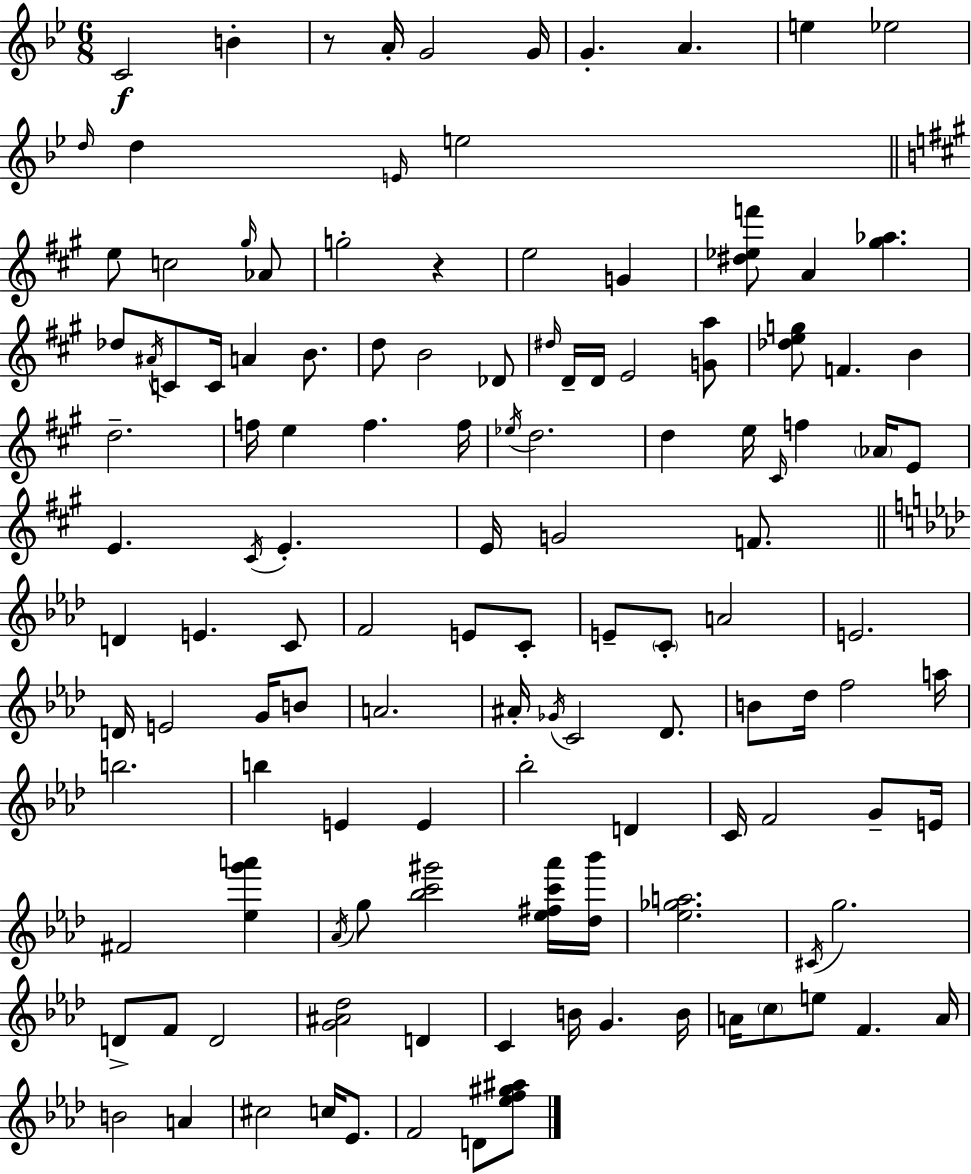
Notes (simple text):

C4/h B4/q R/e A4/s G4/h G4/s G4/q. A4/q. E5/q Eb5/h {D5/s} D5/q {E4/s} E5/h E5/e C5/h {G#5/s} Ab4/e G5/h R/q E5/h G4/q [D#5,Eb5,F6]/e A4/q [G#5,Ab5]/q. Db5/e {A#4/s} C4/e C4/s A4/q B4/e. D5/e B4/h Db4/e {D#5/s} D4/s D4/s E4/h [G4,A5]/e [Db5,E5,G5]/e F4/q. B4/q D5/h. F5/s E5/q F5/q. F5/s {Eb5/s} D5/h. D5/q E5/s {C#4/s} F5/q Ab4/s E4/e E4/q. {C#4/s} E4/q. E4/s G4/h F4/e. D4/q E4/q. C4/e F4/h E4/e C4/e E4/e C4/e A4/h E4/h. D4/s E4/h G4/s B4/e A4/h. A#4/s {Gb4/s} C4/h Db4/e. B4/e Db5/s F5/h A5/s B5/h. B5/q E4/q E4/q Bb5/h D4/q C4/s F4/h G4/e E4/s F#4/h [Eb5,G6,A6]/q {Ab4/s} G5/e [Bb5,C6,G#6]/h [Eb5,F#5,C6,Ab6]/s [Db5,Bb6]/s [Eb5,Gb5,A5]/h. {C#4/s} G5/h. D4/e F4/e D4/h [G4,A#4,Db5]/h D4/q C4/q B4/s G4/q. B4/s A4/s C5/e E5/e F4/q. A4/s B4/h A4/q C#5/h C5/s Eb4/e. F4/h D4/e [Eb5,F5,G#5,A#5]/e